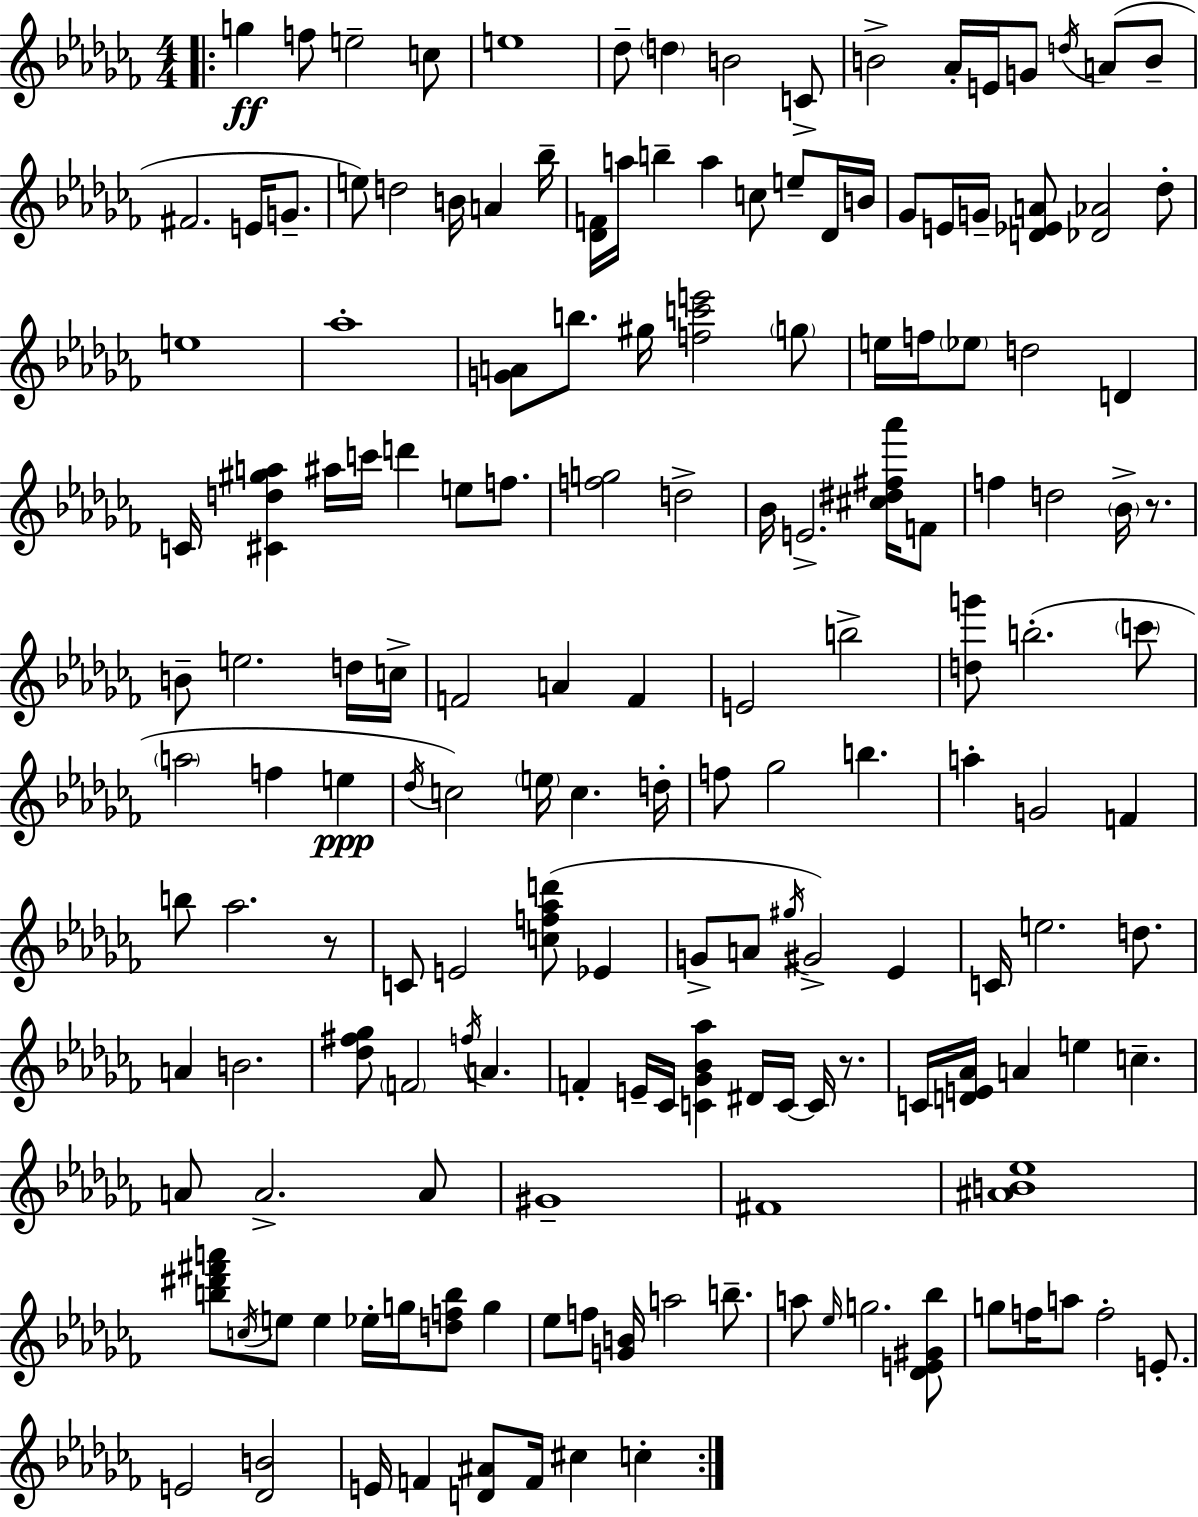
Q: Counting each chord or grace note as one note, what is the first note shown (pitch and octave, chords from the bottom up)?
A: G5